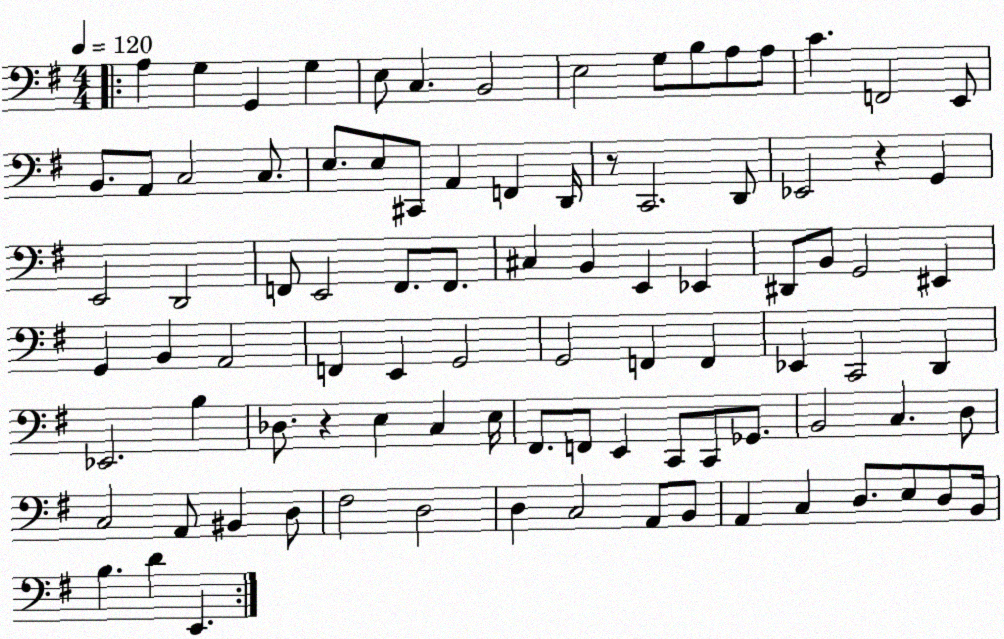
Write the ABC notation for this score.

X:1
T:
M:4/4
L:1/8
Q:1/4=120
K:G clef=bass
|: A,2 G,2 G,,2 G,2 | E, C,3 B,,4 | E,4 G, B, A, A, | C3 =F,,4 E,, |
B,,3/2 A,, C,4 C,3/2 | E,3/2 E, ^C,, A,,2 =F,,2 D,,/2 | z C,,6 D,, | _E,,4 z2 G,,2 |
E,,4 D,,4 | =F,, E,,4 =F,,3/2 =F,,3/2 | ^C,2 B,,2 E,,2 _E,,2 | ^D,, B,, G,,4 ^E,,2 |
G,,2 B,,2 A,,4 | =F,,2 E,,2 G,,4 | G,,4 =F,,2 =F,,2 | _E,,2 C,,4 D,,2 |
_E,,6 B,2 | _D,3/2 z2 E,2 C,2 E,/2 | F,,3/2 =F,, E,,2 C,, C,, _G,,3/2 | B,,4 C,3 D, |
C,4 A,, ^B,,2 D, | F,4 D,4 | D,2 C,4 A,, B,, | A,,2 C,2 D,3/2 E, D, B,,/2 |
B,3 D2 E,,3 :|